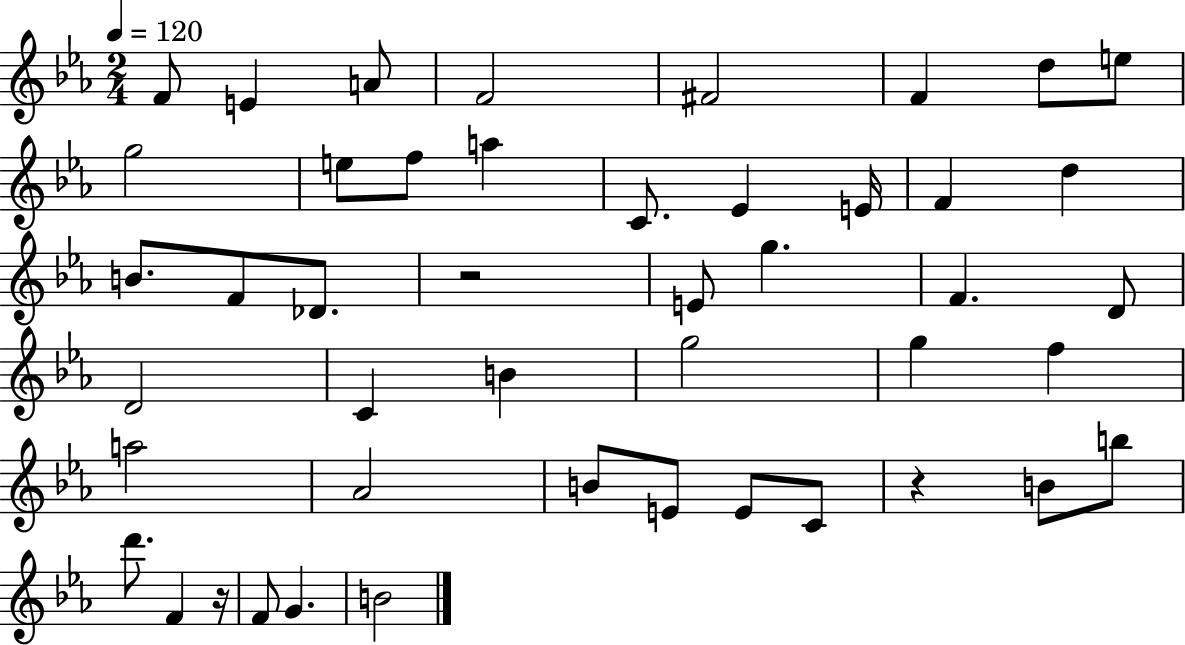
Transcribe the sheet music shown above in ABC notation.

X:1
T:
M:2/4
L:1/8
Q:1/4=120
K:Eb
F =E2 =A | F4 | ^F4 | F2 d =e |
g4 | =e f =a2 | C3/2 E2 =E/2 | F2 d2 |
=B3/2 F _D3/2 | z4 | =E g3 | F3 D |
D4 | C2 =B2 | g4 | g2 f2 |
=a4 | A4 | =B =E =E C | z2 =B =b |
d'3/2 F2 z/2 | F G3 | =B4 |]